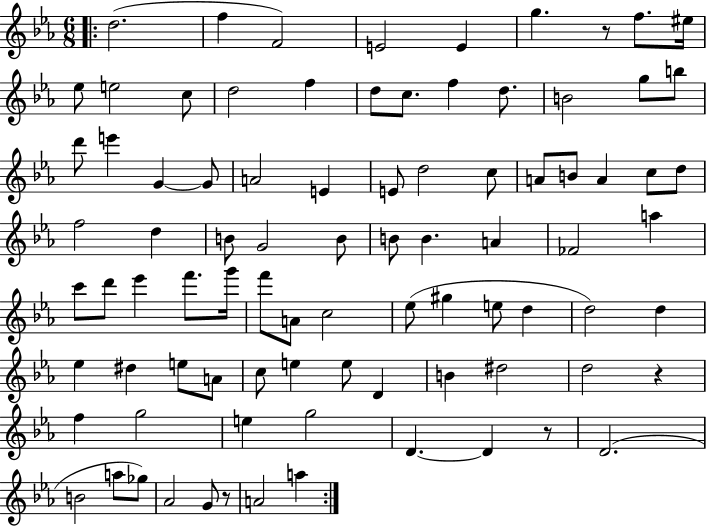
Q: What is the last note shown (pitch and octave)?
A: A5